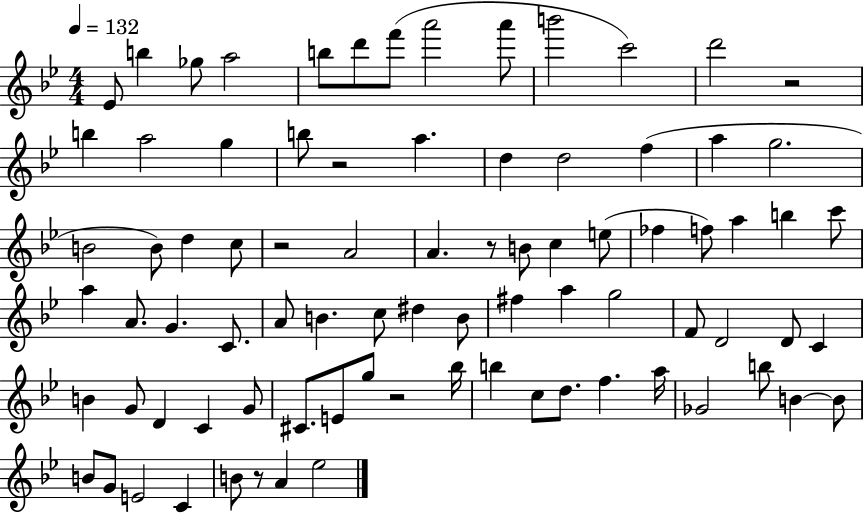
X:1
T:
M:4/4
L:1/8
Q:1/4=132
K:Bb
E =b2 _g a4 | =b d' (f' a'4 a' | =b'4 c'4) | d'4 z4 |
=b2 a4 g2 | =b z4 a3 | d2 d4 (f2 | a2 g6 |
=B4 =B) d2 c | z4 A4 | A3 z =B c2 (=e | _f2 =f) a2 =b2 c' |
a2 A3/2 G3 C3/2 | A =B3 c ^d2 =B | ^f2 a2 g4 | F D4 D C2 |
=B2 G D2 C2 G | ^C3/2 =E g z4 b/2 | =b2 c d3/2 f3 a/2 | _G4 =b =B2- =B |
=B G =E4 C2 | =B z A2 e4 |]